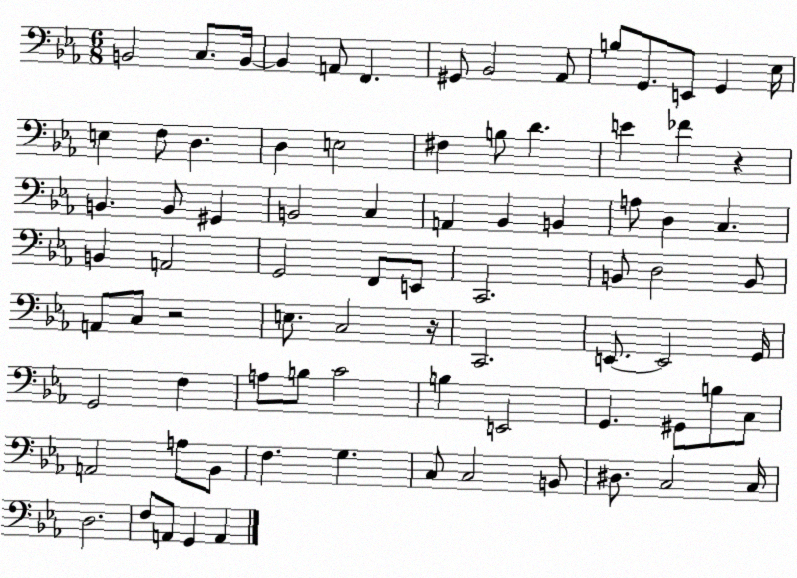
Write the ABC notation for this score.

X:1
T:
M:6/8
L:1/8
K:Eb clef=bass
=B,,4 C,3/2 =B,,/2- | =B,,2 =A,, F,,3 | ^G,, B,,4 A,, | =B, G,,3/2 =E,, G,,2 _E,/2 |
=E,2 F, D,3 | D,2 =E,4 | ^F,2 =B, D3 | =E2 _F2 z2 |
=B,,3 =B,, ^G,,2 | =B,,4 C,2 | =A,,2 B,,2 =B,,2 | =A, D,2 C,3 |
=B,,2 =A,,4 | G,,4 F,, =E,, | C,,6 | =B,, D,4 =B,, |
=A,, C, z4 | =E,3/2 C,4 z/2 | C,,6 | =E,,3/2- =E,,4 G,,/2 |
G,,4 F,2 | =A, =B, C4 | =B,2 =E,,4 | G,,3 ^G,, =B, C, |
=A,,4 =A, B,, | F,3 G,3 | C, C,4 =B,, | ^D,3/2 C,4 C,/2 |
D,6 | F, =A,, G,,2 =A,,2 |]